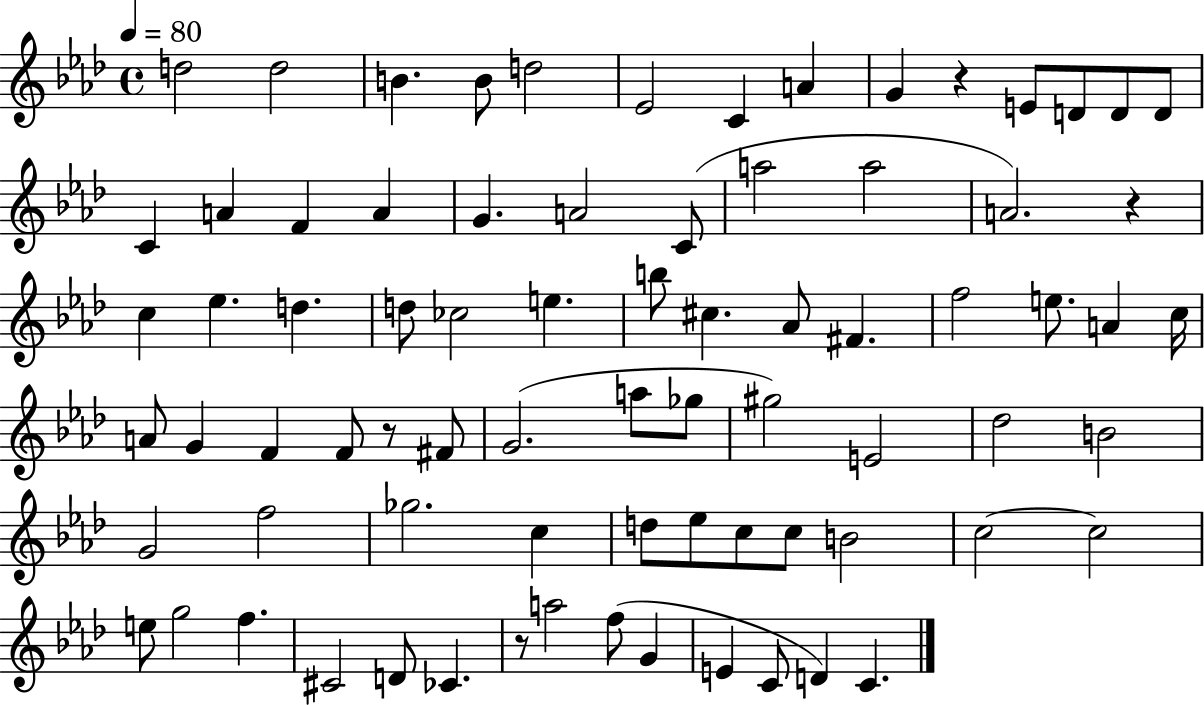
D5/h D5/h B4/q. B4/e D5/h Eb4/h C4/q A4/q G4/q R/q E4/e D4/e D4/e D4/e C4/q A4/q F4/q A4/q G4/q. A4/h C4/e A5/h A5/h A4/h. R/q C5/q Eb5/q. D5/q. D5/e Cb5/h E5/q. B5/e C#5/q. Ab4/e F#4/q. F5/h E5/e. A4/q C5/s A4/e G4/q F4/q F4/e R/e F#4/e G4/h. A5/e Gb5/e G#5/h E4/h Db5/h B4/h G4/h F5/h Gb5/h. C5/q D5/e Eb5/e C5/e C5/e B4/h C5/h C5/h E5/e G5/h F5/q. C#4/h D4/e Cb4/q. R/e A5/h F5/e G4/q E4/q C4/e D4/q C4/q.